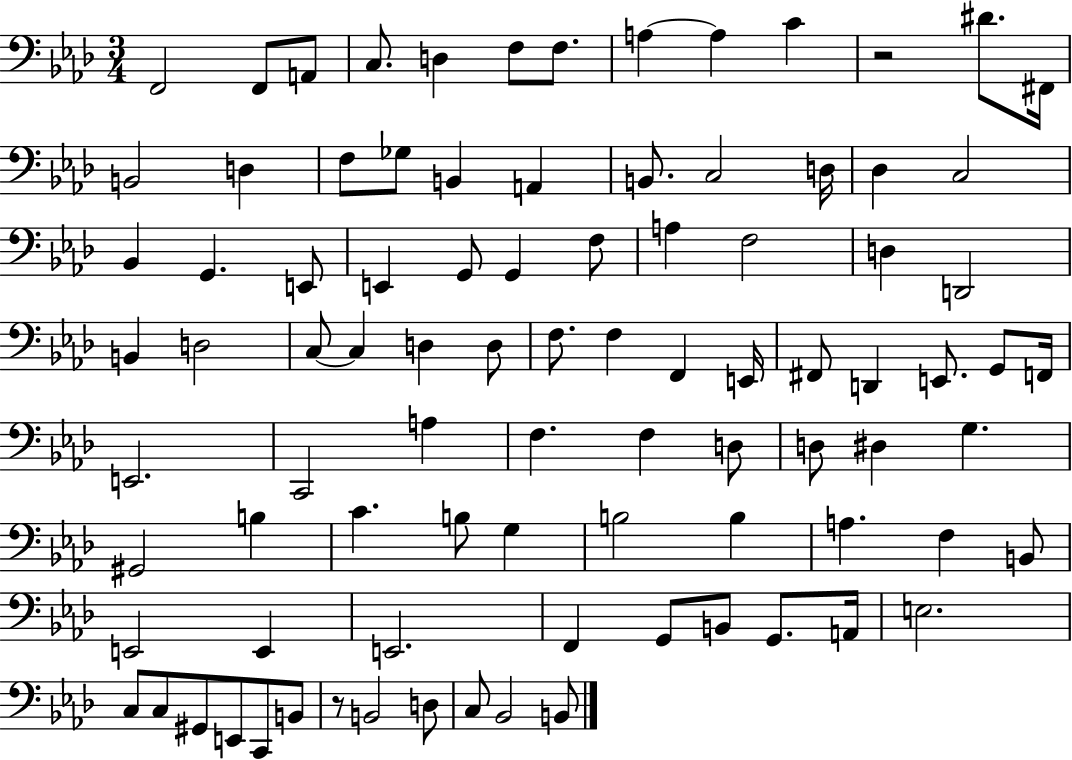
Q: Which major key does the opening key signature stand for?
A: Ab major